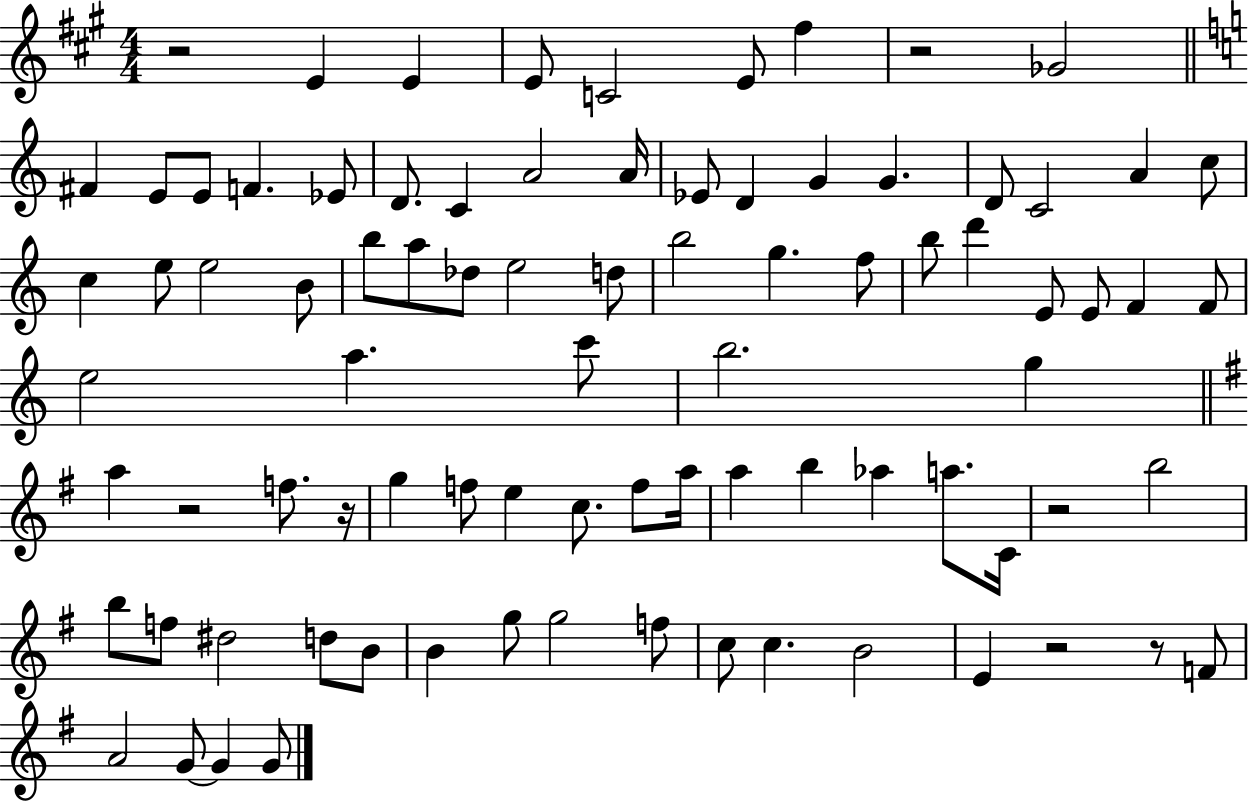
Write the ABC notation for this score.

X:1
T:
M:4/4
L:1/8
K:A
z4 E2 E2 | E =C4 E f2 | z4 _G4 ||
K:Am
^F2 E E =F3 _E | D3/2 C2 A4 A/2 | _E D2 G2 G3 | D C4 A2 c |
c2 e e4 B | b a _d e4 =d | b4 g3 f | b d'2 E E F2 F |
e4 a3 c' | b6 g2 ||
K:Em
a2 z4 =f3/2 z/2 | g2 =f e2 c3/2 =f a/2 | a2 b2 _a2 =a3/2 C/2 | z4 b4 |
b =f ^d4 =d B | B2 g g4 =f | c c3 B4 | E2 z4 z =F |
A4 G- G2 G |]